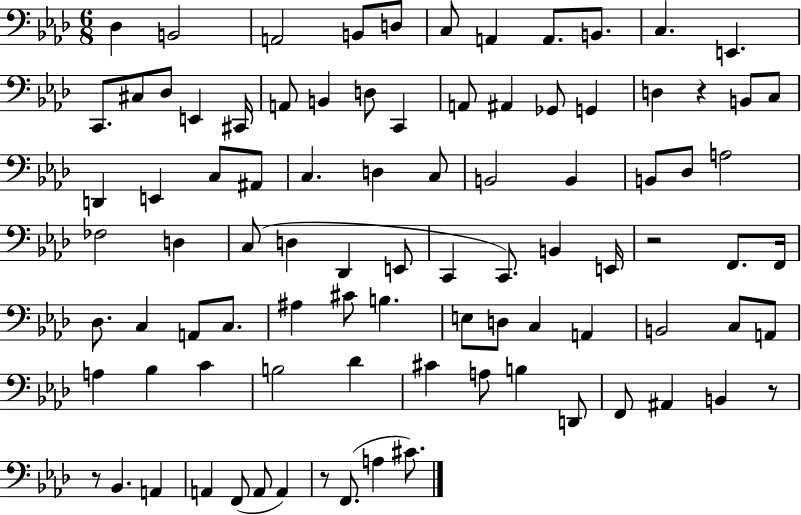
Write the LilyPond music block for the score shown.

{
  \clef bass
  \numericTimeSignature
  \time 6/8
  \key aes \major
  des4 b,2 | a,2 b,8 d8 | c8 a,4 a,8. b,8. | c4. e,4. | \break c,8. cis8 des8 e,4 cis,16 | a,8 b,4 d8 c,4 | a,8 ais,4 ges,8 g,4 | d4 r4 b,8 c8 | \break d,4 e,4 c8 ais,8 | c4. d4 c8 | b,2 b,4 | b,8 des8 a2 | \break fes2 d4 | c8( d4 des,4 e,8 | c,4 c,8.) b,4 e,16 | r2 f,8. f,16 | \break des8. c4 a,8 c8. | ais4 cis'8 b4. | e8 d8 c4 a,4 | b,2 c8 a,8 | \break a4 bes4 c'4 | b2 des'4 | cis'4 a8 b4 d,8 | f,8 ais,4 b,4 r8 | \break r8 bes,4. a,4 | a,4 f,8( a,8 a,4) | r8 f,8.( a4 cis'8.) | \bar "|."
}